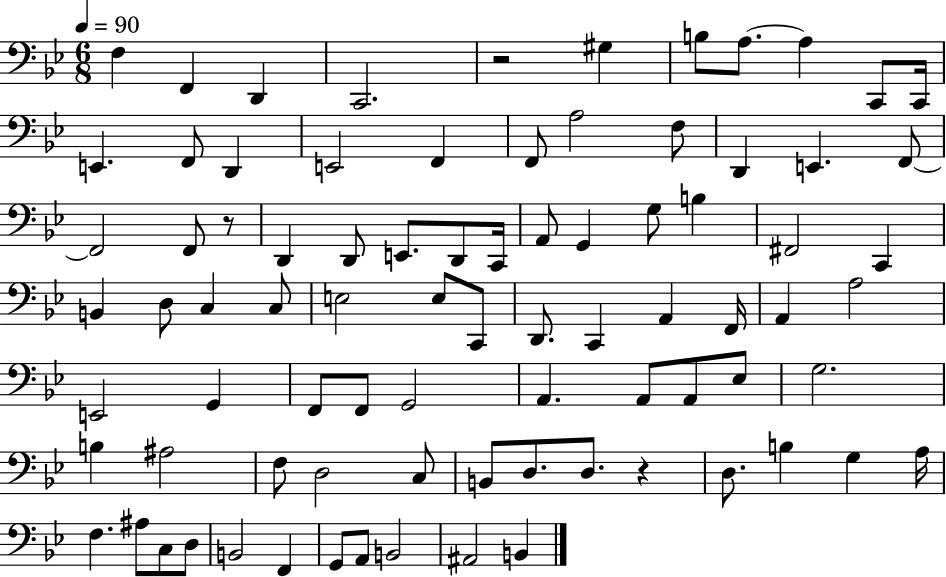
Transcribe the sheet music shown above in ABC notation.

X:1
T:
M:6/8
L:1/8
Q:1/4=90
K:Bb clef=bass
F,2 F,,2 D,,2 | C,,6 | z4 ^G,2 | =B, A,3/2- A,2 C,, C,,/2 |
=E,,3 F,, D,,2 | =E,,4 F,,2 | F,, A,4 F, | D,,2 =E,,3 F,,- |
F,,4 F,, z | D,,2 D,, =E,,3/2 D,, C,,/2 | A,, G,,2 G, =B,2 | ^F,,4 C,,2 |
=B,,2 D, C,2 C, | =E,4 =E, C,, | D,,3/2 C,,2 A,,2 F,,/2 | A,,2 A,4 |
=E,,4 G,,2 | F,, F,, G,,4 | A,,3 A,, A,, E, | G,6 |
=B,2 ^A,4 | F, D,4 C, | =B,, D,3/2 D,3/2 z2 | D,3/2 =B,2 G,2 A,/2 |
F,3 ^A, C, D, | =B,,4 F,,2 | G,, A,, =B,,4 | ^A,,4 =B,,2 |]